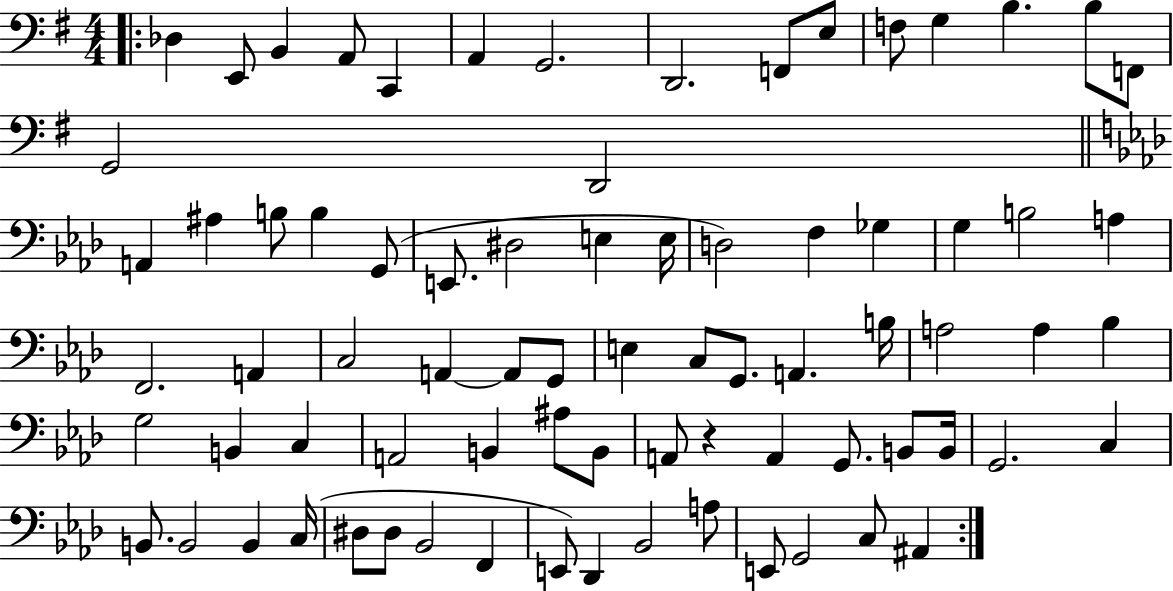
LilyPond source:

{
  \clef bass
  \numericTimeSignature
  \time 4/4
  \key g \major
  \repeat volta 2 { \bar ".|:" des4 e,8 b,4 a,8 c,4 | a,4 g,2. | d,2. f,8 e8 | f8 g4 b4. b8 f,8 | \break g,2 d,2 | \bar "||" \break \key aes \major a,4 ais4 b8 b4 g,8( | e,8. dis2 e4 e16 | d2) f4 ges4 | g4 b2 a4 | \break f,2. a,4 | c2 a,4~ a,8 g,8 | e4 c8 g,8. a,4. b16 | a2 a4 bes4 | \break g2 b,4 c4 | a,2 b,4 ais8 b,8 | a,8 r4 a,4 g,8. b,8 b,16 | g,2. c4 | \break b,8. b,2 b,4 c16( | dis8 dis8 bes,2 f,4 | e,8) des,4 bes,2 a8 | e,8 g,2 c8 ais,4 | \break }
}